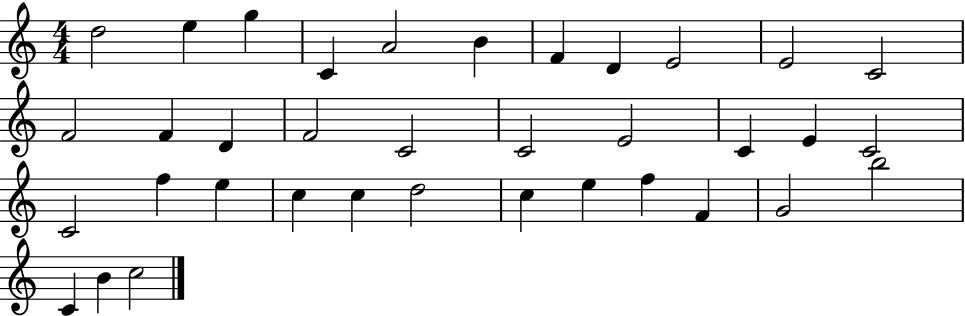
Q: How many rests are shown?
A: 0